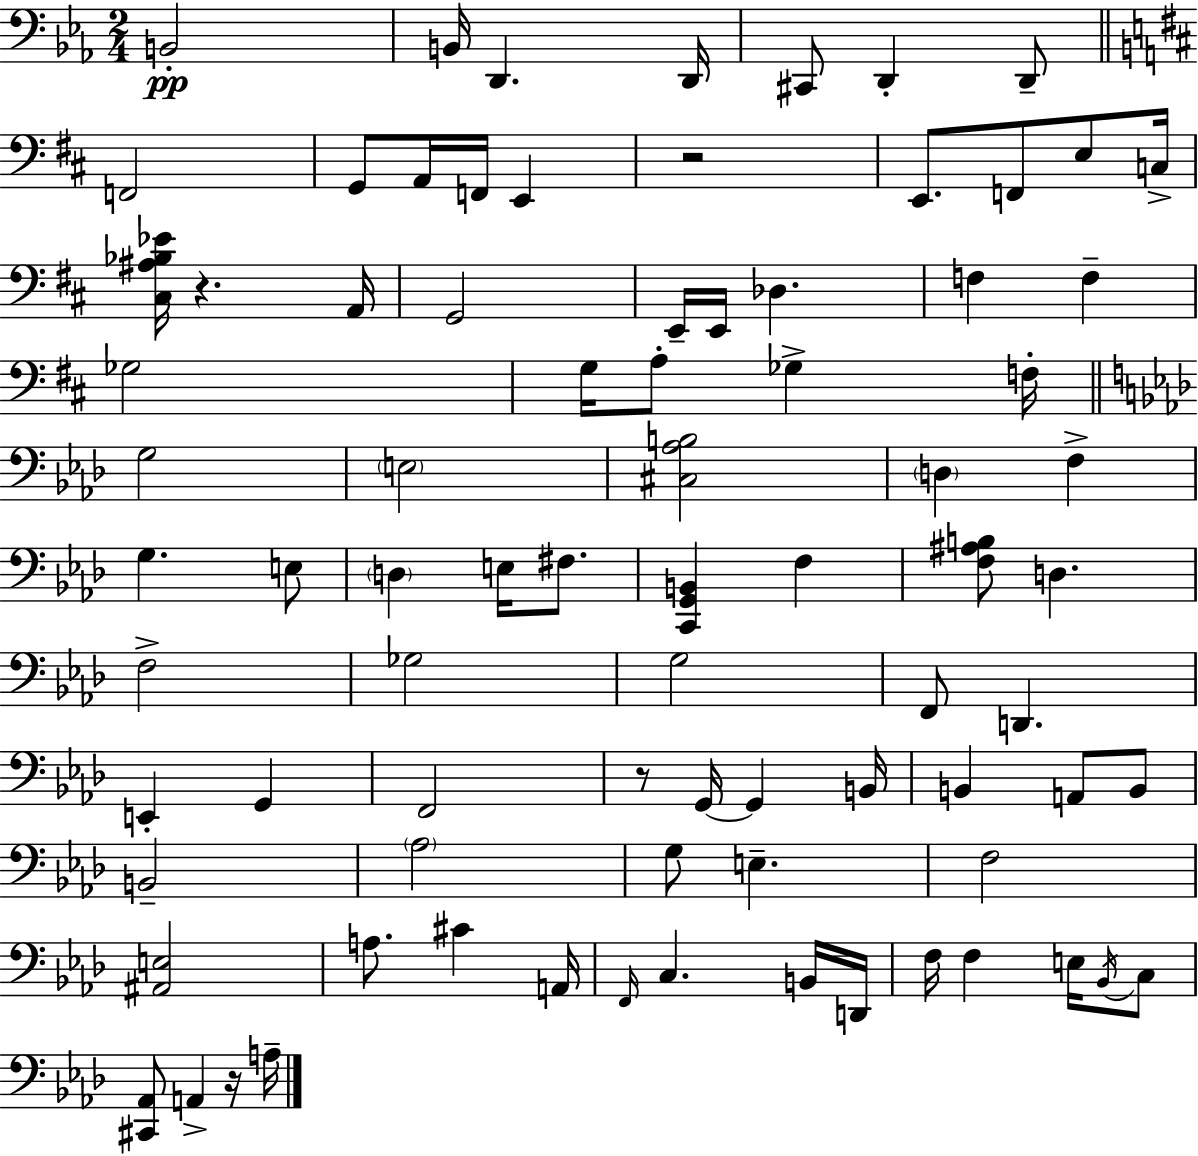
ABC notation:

X:1
T:
M:2/4
L:1/8
K:Cm clef=bass
!pp!.=B,,4 | =B,,/2 D,,3 D,,/2 | ^C,, .D,,2 !tenuto!D,, ||
K:D clef=bass
=F,,4 | G,, A,,/2 =F,,/2 E,,2 | z4 | E,,3/2 =F,, E, !accent!=C,/2 |
[C,^A,_B,_E]/2 z3 =A,,/2 | G,,4 | !tenuto!E,,/2 E,,/2 _D,3 | =F,2 !tenuto!=F,2 |
_G,4 | G,/2 .A, !accent!_G,2 .=F,/2 ||
K:Ab clef=bass
G,4 | =E,4 | [^C,A,=B,]4 | =D,2 !accent!F,2 |
G,3 =E, | =D,2 =E,/2 ^F,3/2 | [C,,G,,=B,,]2 F,2 | [F,^A,=B,] =D,3 |
!accent!F,4 | _G,4 | G,4 | F,, =D,,3 |
.=E,,2 G,,2 | F,,4 | z G,,/2- G,,2 =B,,/2 | =B,,2 =A,, =B,, |
!tenuto!=B,,4 | A,4 | G, !tenuto!=E,3 | F,4 |
[^A,,=E,]4 | =A,3/2 ^C2 =A,,/2 | {F,,/2} C,3 =B,,/2 =D,,/2 | F,/2 F,2 =E,/2 {/B,,/2} C, |
[^C,,A,,] !accent!=A,,2 z/2 !tenuto!=A,/2 |]